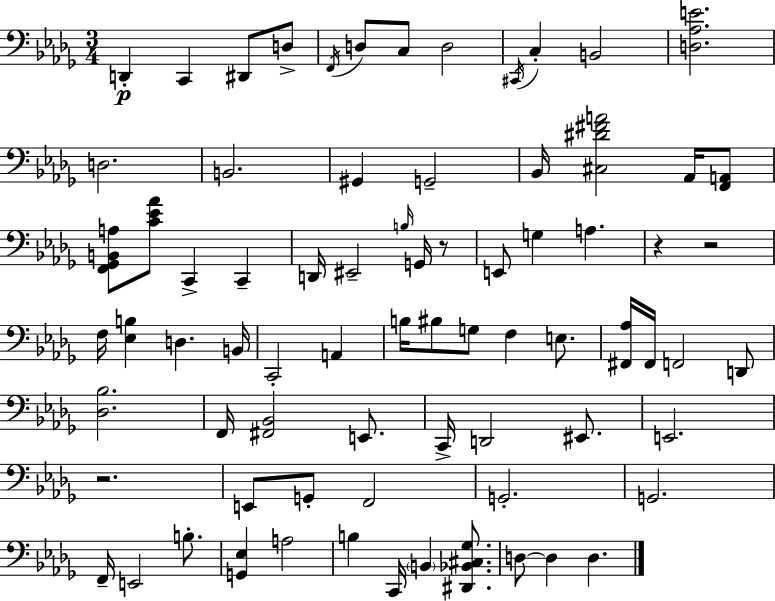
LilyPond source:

{
  \clef bass
  \numericTimeSignature
  \time 3/4
  \key bes \minor
  d,4-.\p c,4 dis,8 d8-> | \acciaccatura { f,16 } d8 c8 d2 | \acciaccatura { cis,16 } c4-. b,2 | <d aes e'>2. | \break d2. | b,2. | gis,4 g,2-- | bes,16 <cis dis' fis' a'>2 aes,16 <f, a,>8 | \break <f, ges, b, a>8 <c' ees' aes'>8 c,4-> c,4-- | d,16 eis,2-- \grace { b16 } g,16 r8 | e,8 g4 a4. | r4 r2 | \break f16 <ees b>4 d4. b,16 | c,2-. a,4 | b16 bis8 g8 f4 e8. | <fis, aes>16 fis,16 f,2 d,8 | \break <des bes>2. | f,16 <fis, bes,>2 e,8. | c,16-> d,2 eis,8. | e,2. | \break r2. | e,8 g,8-. f,2 | g,2.-. | g,2. | \break f,16-- e,2 b8.-. | <g, ees>4 a2 | b4 c,16 \parenthesize b,4 <dis, bes, cis ges>8. | d8~ d4 d4. | \break \bar "|."
}